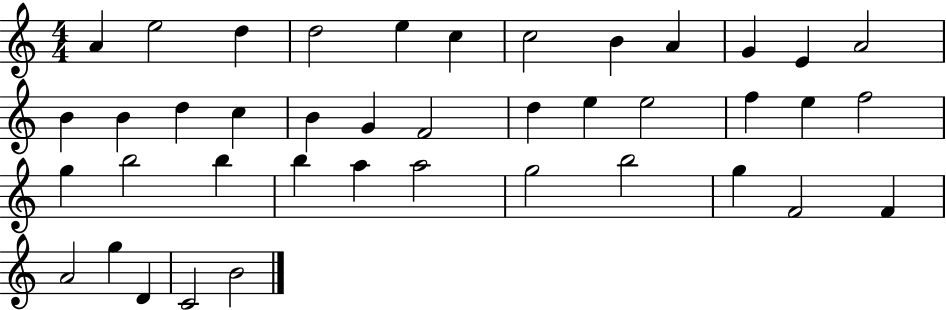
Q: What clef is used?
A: treble